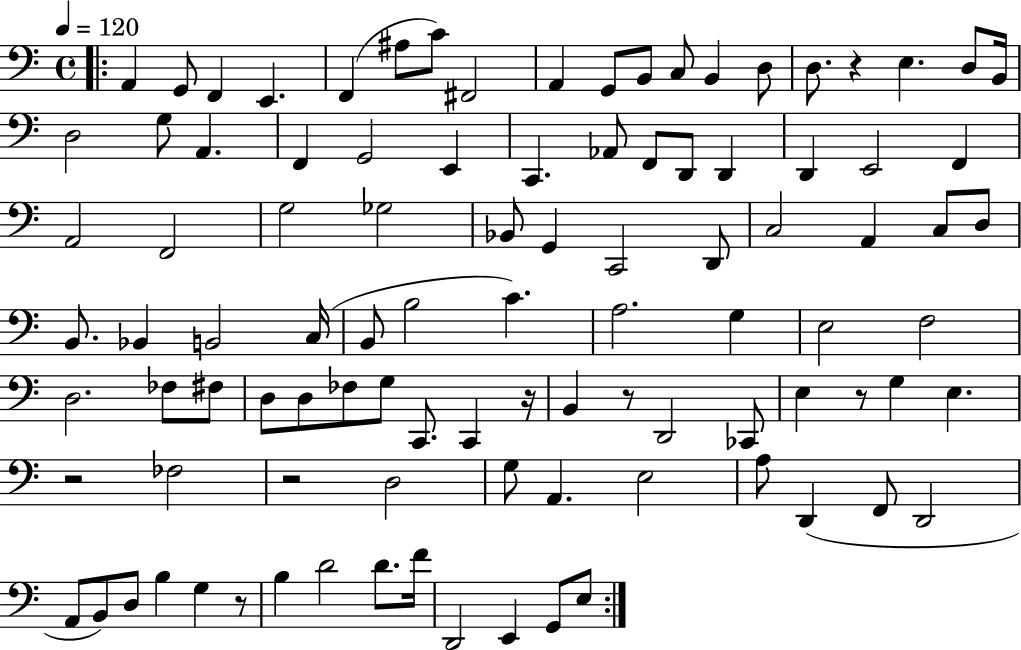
X:1
T:
M:C
L:1/8
Q:1/4=120
K:C clef=bass
|: A,,2 G,, F,,2 E,,3 | (F,,2 ^A, C) ^F,,4 | A,,2 G,, B,, C, B,,2 D, | D,3/2 z2 E,3 D, B,,/2 |
D,4 G, A,,3 | F,,2 G,,4 E,,2 | C,,3 _A,, F,, D,, D,,2 | D,,2 E,,4 F,,2 |
A,,4 F,,4 | G,4 _G,4 | _B,, G,,2 C,,4 D,, | C,4 A,,2 C, D, |
B,,3/2 _B,,2 =B,,4 (C,/2 | B,, B,4 C3) | A,6 G,2 | E,4 F,4 |
D,6 _F, ^F, | D, D, _F, G, C,,3/2 C,,2 z/2 | B,,2 z D,,4 _C,, | E,2 z G,2 E,3 |
z4 _F,4 | z4 D,4 | G, A,,3 E,4 | A, (D,,2 F,, D,,4 |
A,, B,,) D, B,2 G,2 z | B,2 D4 D3/2 F/2 | D,,4 E,,2 G,, E, :|